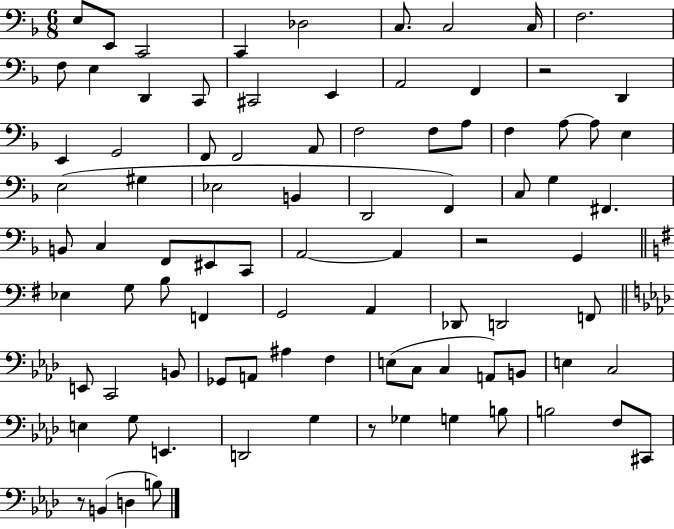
{
  \clef bass
  \numericTimeSignature
  \time 6/8
  \key f \major
  e8 e,8 c,2 | c,4 des2 | c8. c2 c16 | f2. | \break f8 e4 d,4 c,8 | cis,2 e,4 | a,2 f,4 | r2 d,4 | \break e,4 g,2 | f,8 f,2 a,8 | f2 f8 a8 | f4 a8~ a8 e4 | \break e2( gis4 | ees2 b,4 | d,2 f,4) | c8 g4 fis,4. | \break b,8 c4 f,8 eis,8 c,8 | a,2~ a,4 | r2 g,4 | \bar "||" \break \key g \major ees4 g8 b8 f,4 | g,2 a,4 | des,8 d,2 f,8 | \bar "||" \break \key aes \major e,8 c,2 b,8 | ges,8 a,8 ais4 f4 | e8( c8 c4 a,8) b,8 | e4 c2 | \break e4 g8 e,4. | d,2 g4 | r8 ges4 g4 b8 | b2 f8 cis,8 | \break r8 b,4( d4 b8) | \bar "|."
}